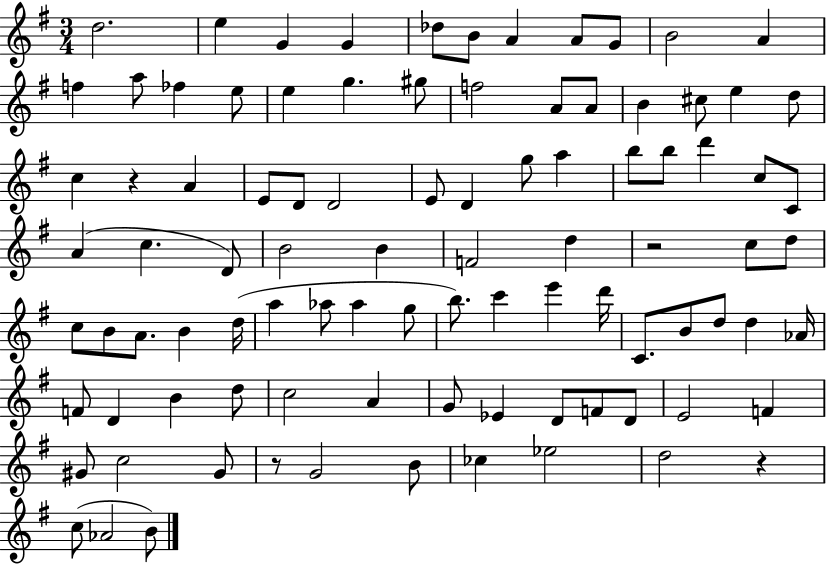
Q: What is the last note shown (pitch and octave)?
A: B4